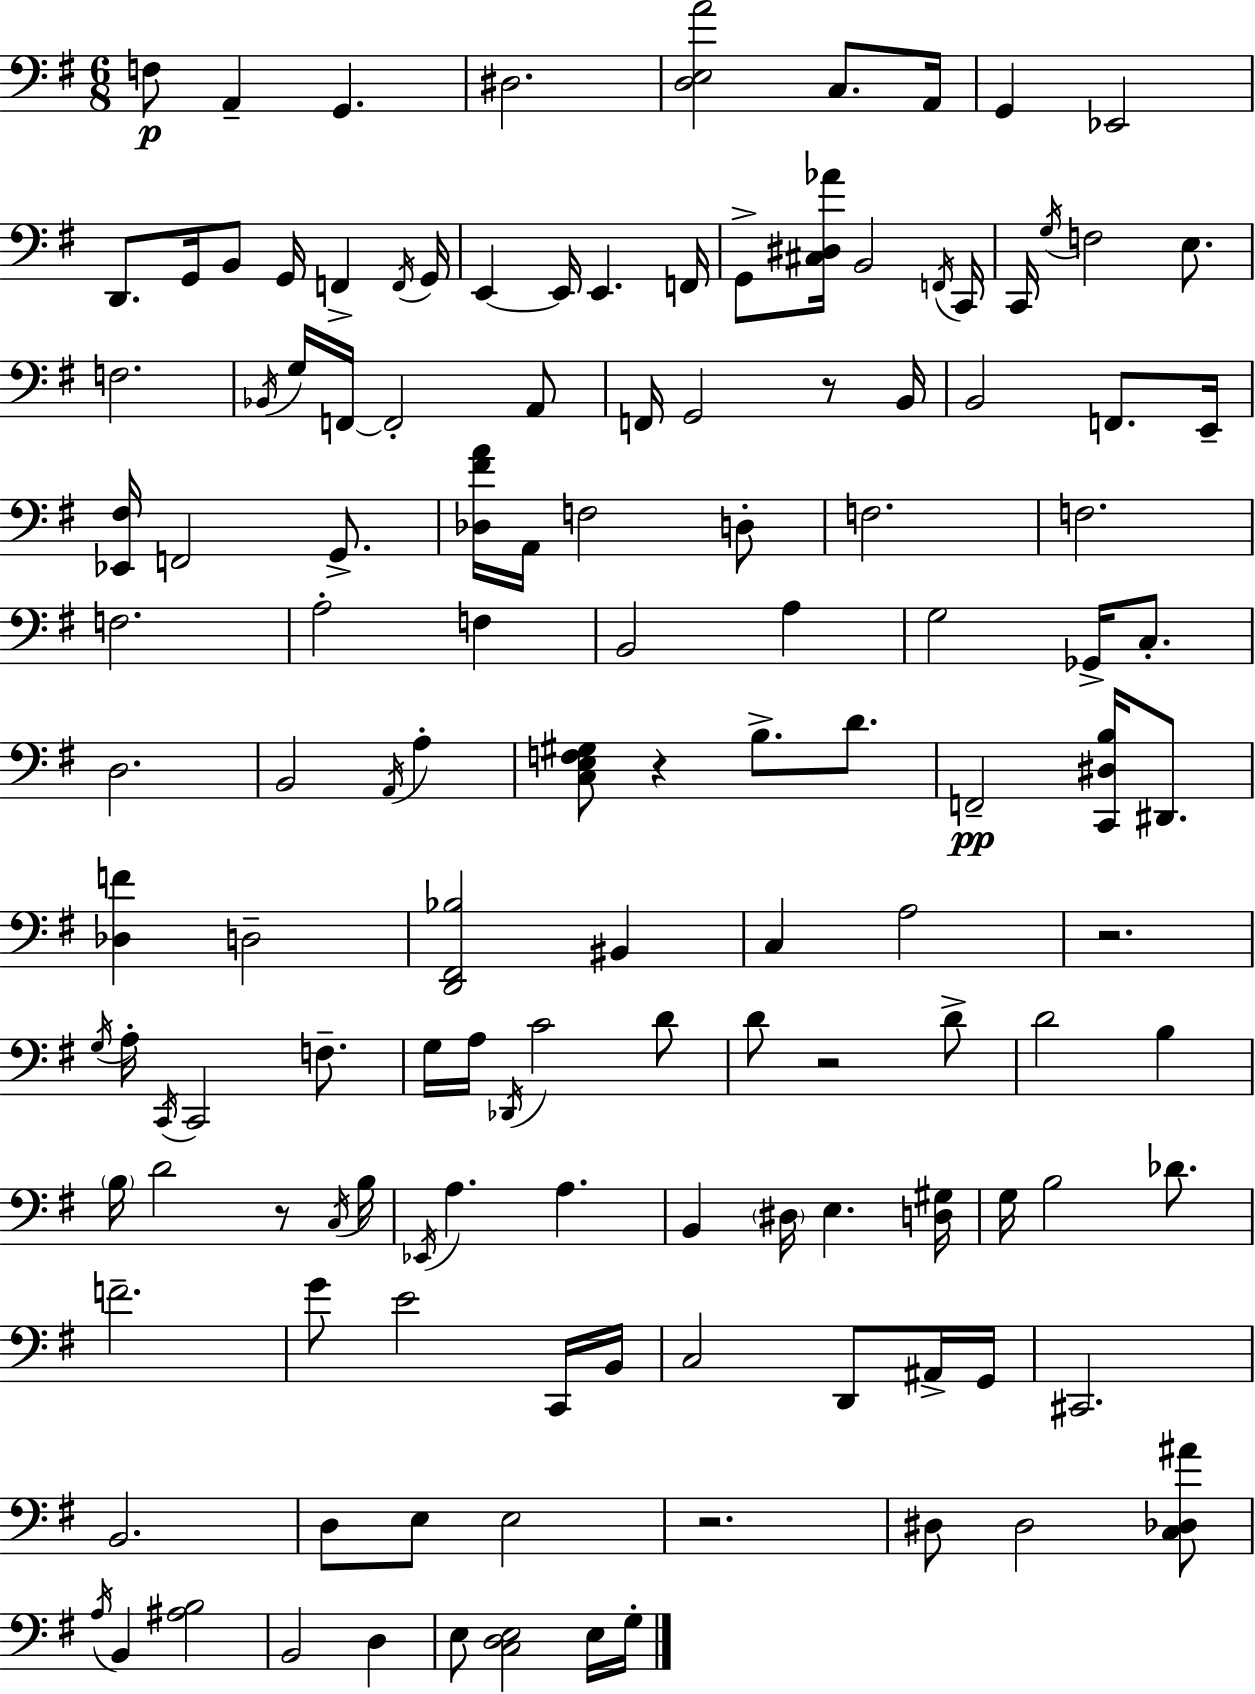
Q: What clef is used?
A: bass